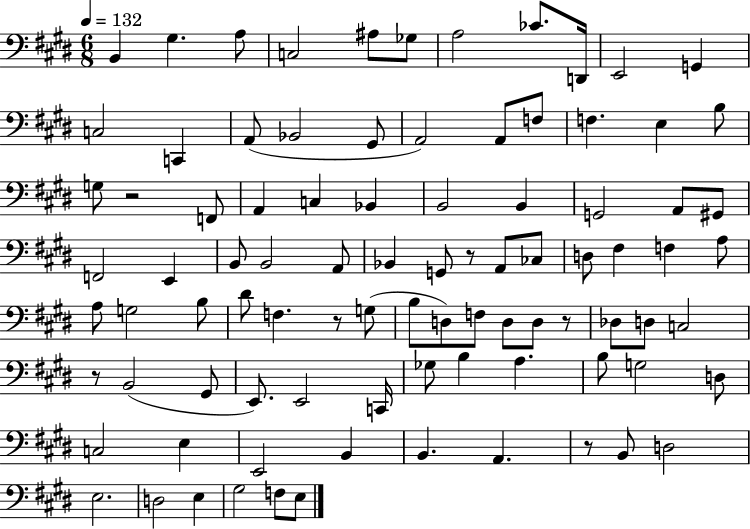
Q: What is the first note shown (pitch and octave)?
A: B2